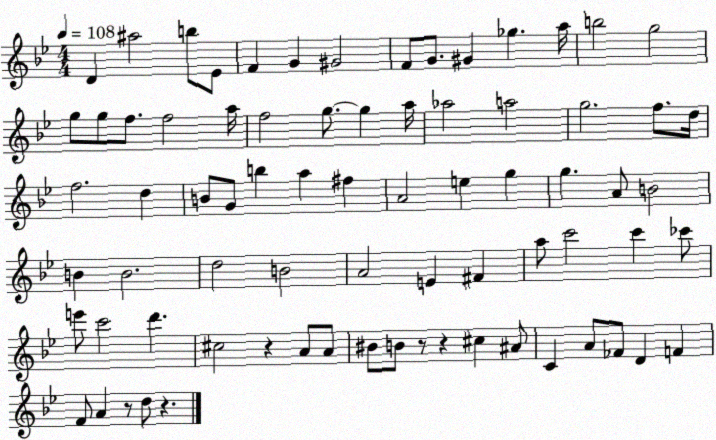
X:1
T:
M:4/4
L:1/8
Q:1/4=108
K:Bb
D2 ^a4 =b E | F2 G2 ^G4 | F G3/2 ^G2 _g3 a/2 | =b4 g4 |
g g f3/2 f4 a/2 | f4 g3/2- g2 a/2 | _a4 =a4 | g6 f3/2 d/2 |
f6 d2 | =B G =b2 a2 ^f2 | A4 =e2 g2 | g3 A =B4 |
=B2 =B6 | d4 =B4 | A4 =E2 ^F2 | a c'4 c'2 _c' |
=e' c'4 d'3 | ^c4 z2 A A | ^B =B z z2 ^c2 ^A | C2 A _F D2 =F2 |
F A2 z d z3 |]